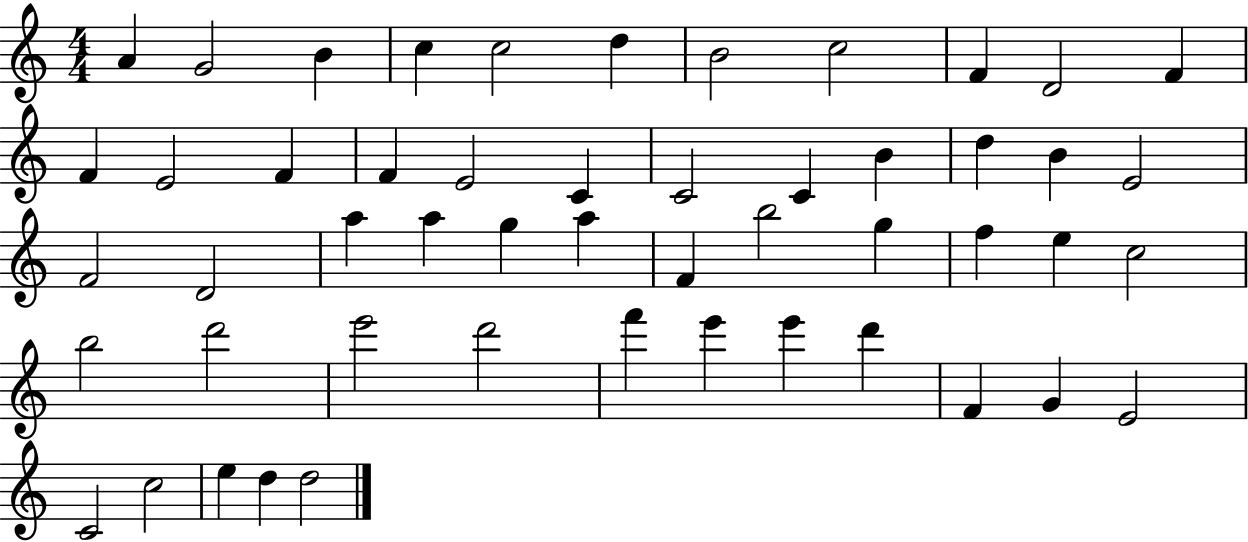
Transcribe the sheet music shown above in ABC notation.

X:1
T:
M:4/4
L:1/8
K:C
A2 G4 B2 | c2 c4 d2 | B4 c4 | F2 D4 F2 |
F2 E4 F2 | F2 E4 C2 | C4 C2 B2 | d2 B2 E4 |
F4 D4 | a2 a2 g2 a2 | F2 b4 g2 | f2 e2 c4 |
b4 d'4 | e'4 d'4 | f'2 e'2 e'2 d'2 | F2 G2 E4 |
C4 c4 | e2 d2 d4 |]